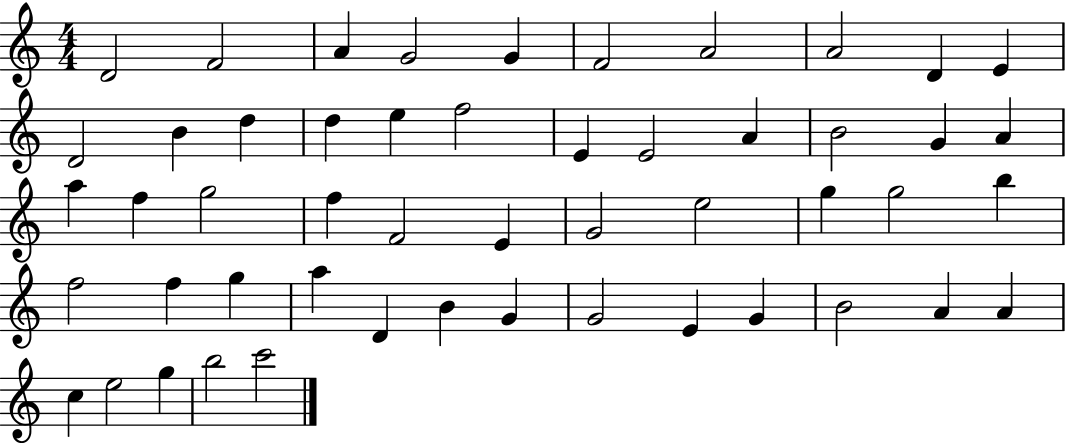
X:1
T:
M:4/4
L:1/8
K:C
D4 F4 | A2 G4 G2 | F4 A4 | A4 D2 E2 |
D4 B2 d2 | d2 e2 f4 | E2 E4 A2 | B4 G2 A2 |
a2 f2 g4 | f2 F4 E2 | G4 e4 | g2 g4 b2 |
f4 f2 g2 | a2 D2 B2 G2 | G4 E2 G2 | B4 A2 A2 |
c2 e4 g2 | b4 c'4 |]